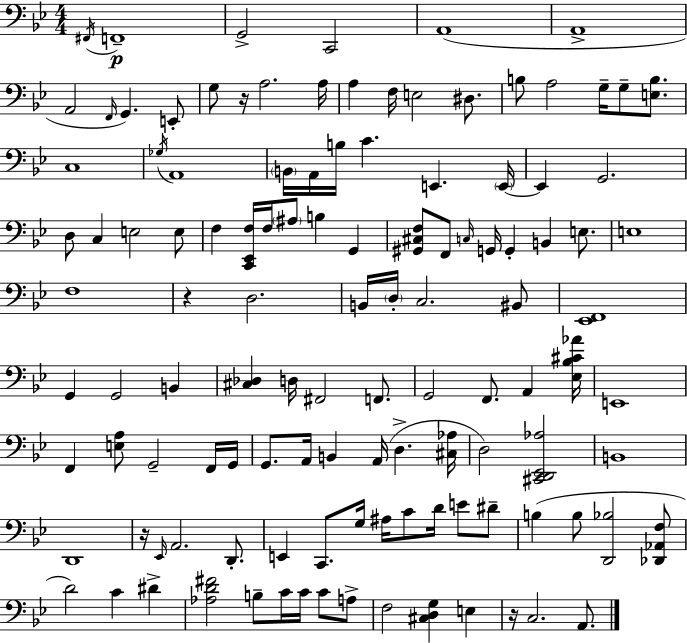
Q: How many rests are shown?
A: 4